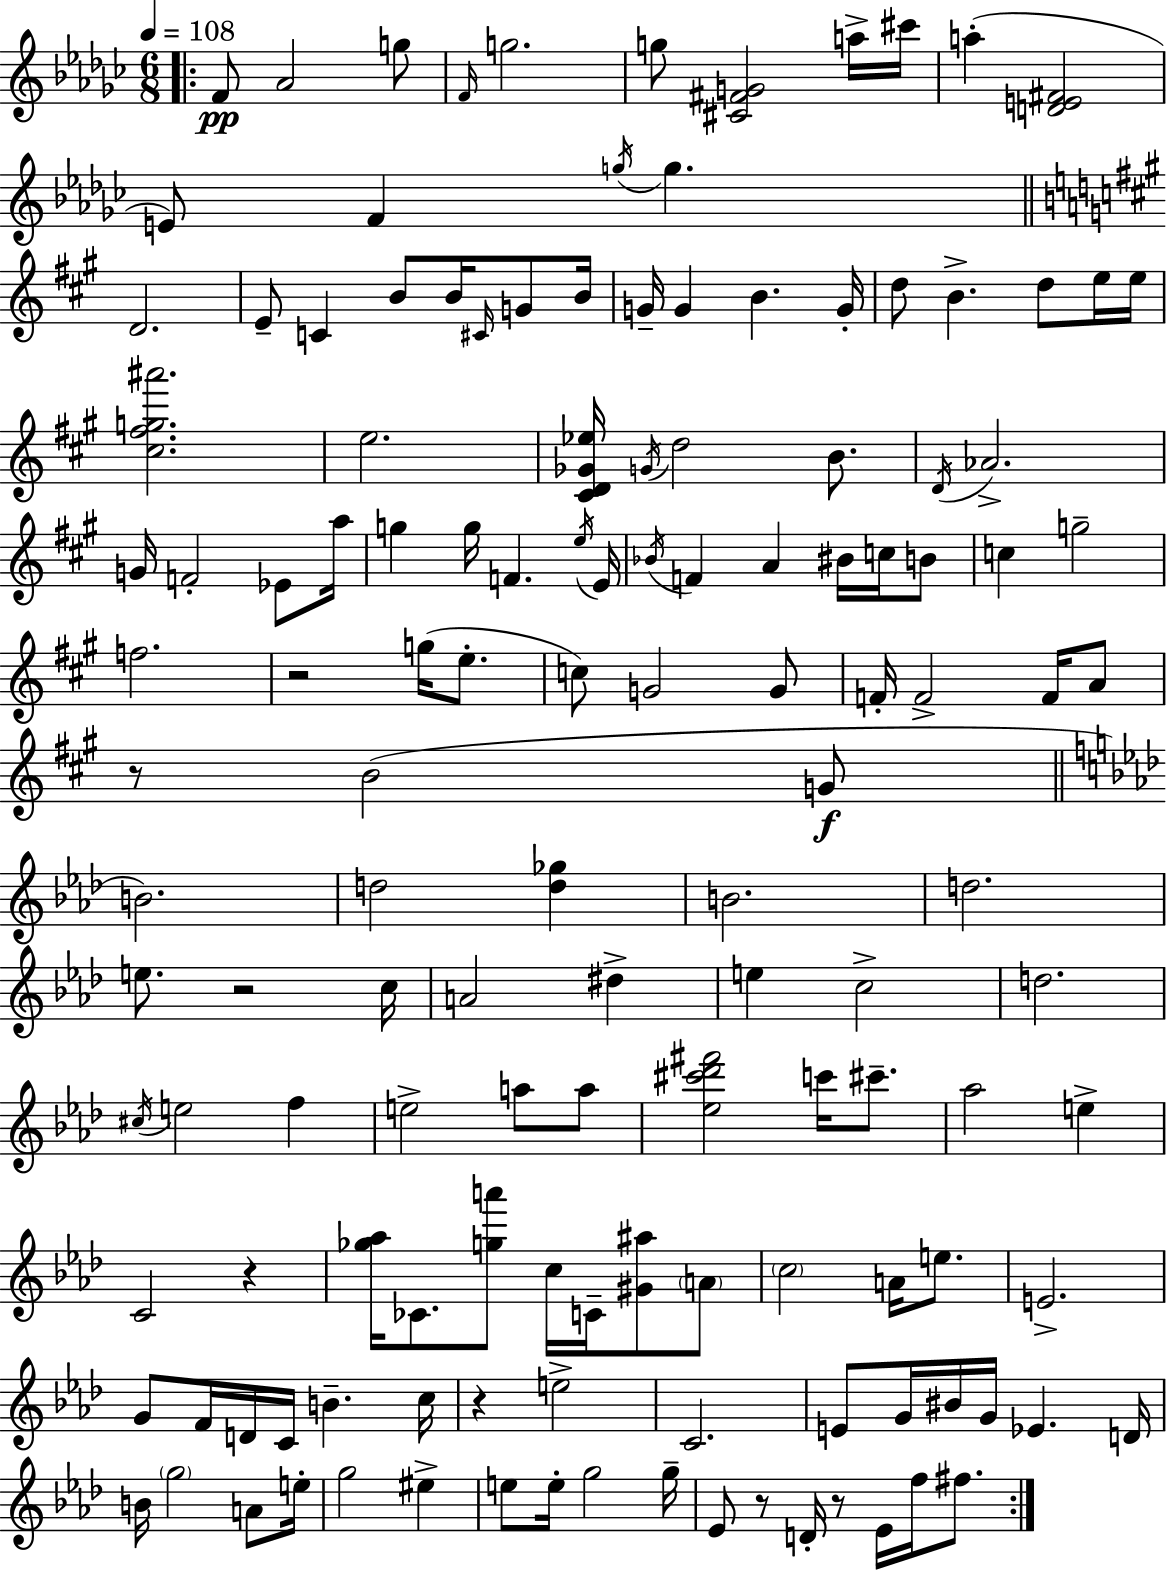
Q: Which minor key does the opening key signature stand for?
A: Eb minor